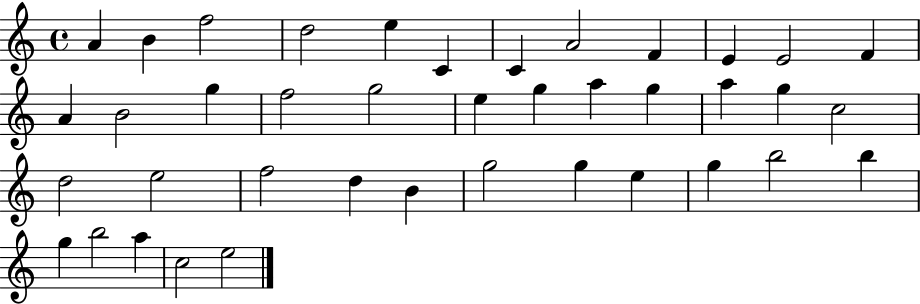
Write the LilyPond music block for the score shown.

{
  \clef treble
  \time 4/4
  \defaultTimeSignature
  \key c \major
  a'4 b'4 f''2 | d''2 e''4 c'4 | c'4 a'2 f'4 | e'4 e'2 f'4 | \break a'4 b'2 g''4 | f''2 g''2 | e''4 g''4 a''4 g''4 | a''4 g''4 c''2 | \break d''2 e''2 | f''2 d''4 b'4 | g''2 g''4 e''4 | g''4 b''2 b''4 | \break g''4 b''2 a''4 | c''2 e''2 | \bar "|."
}